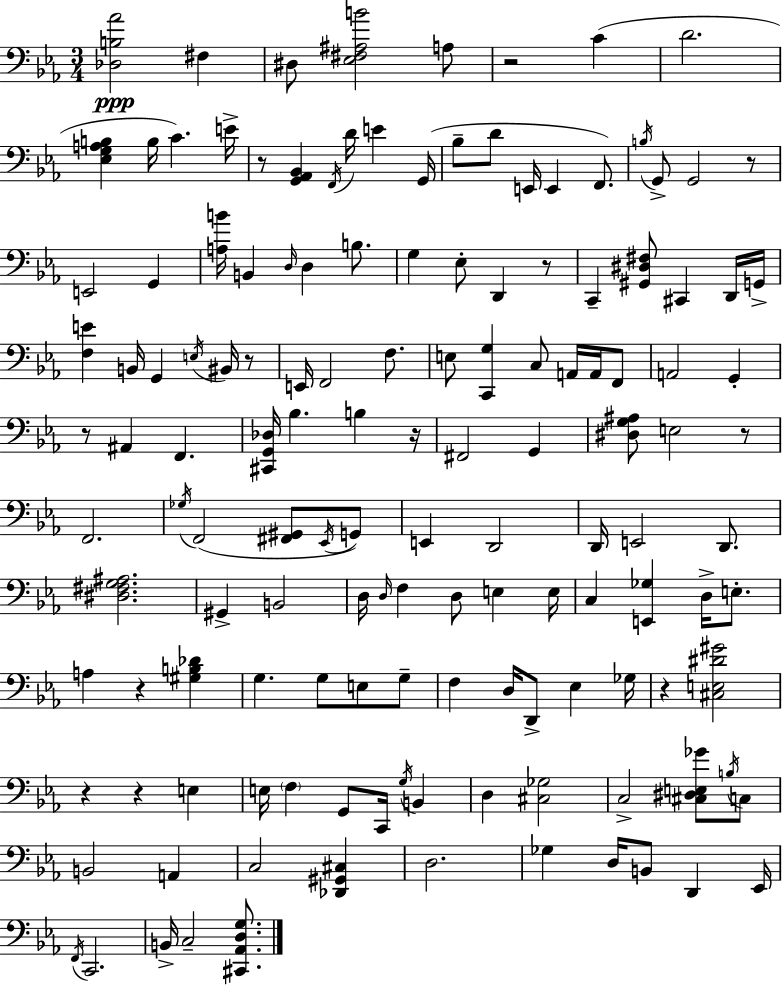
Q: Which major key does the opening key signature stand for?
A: Eb major